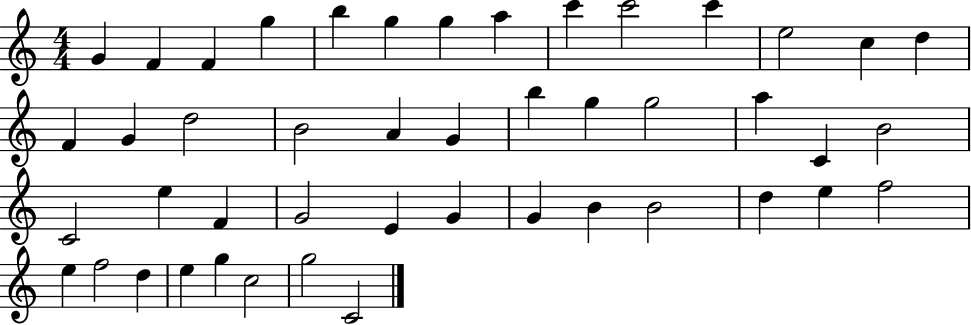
G4/q F4/q F4/q G5/q B5/q G5/q G5/q A5/q C6/q C6/h C6/q E5/h C5/q D5/q F4/q G4/q D5/h B4/h A4/q G4/q B5/q G5/q G5/h A5/q C4/q B4/h C4/h E5/q F4/q G4/h E4/q G4/q G4/q B4/q B4/h D5/q E5/q F5/h E5/q F5/h D5/q E5/q G5/q C5/h G5/h C4/h